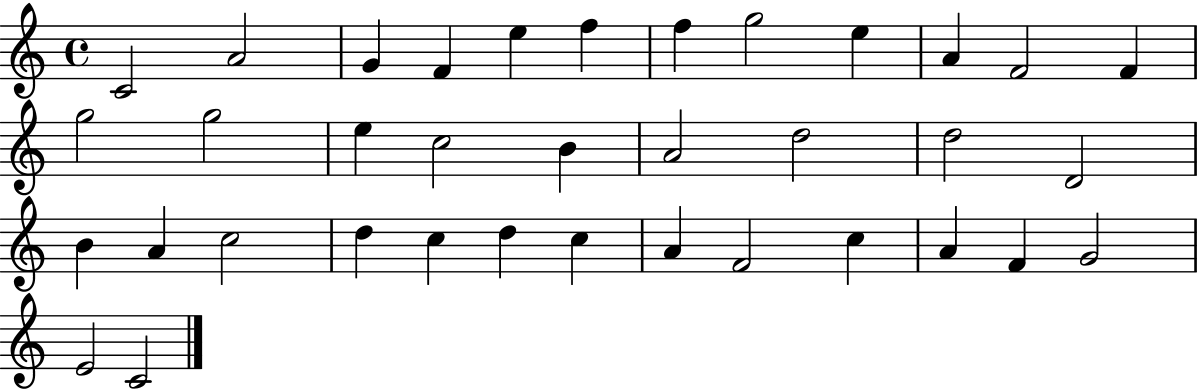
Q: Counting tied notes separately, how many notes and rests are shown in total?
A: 36